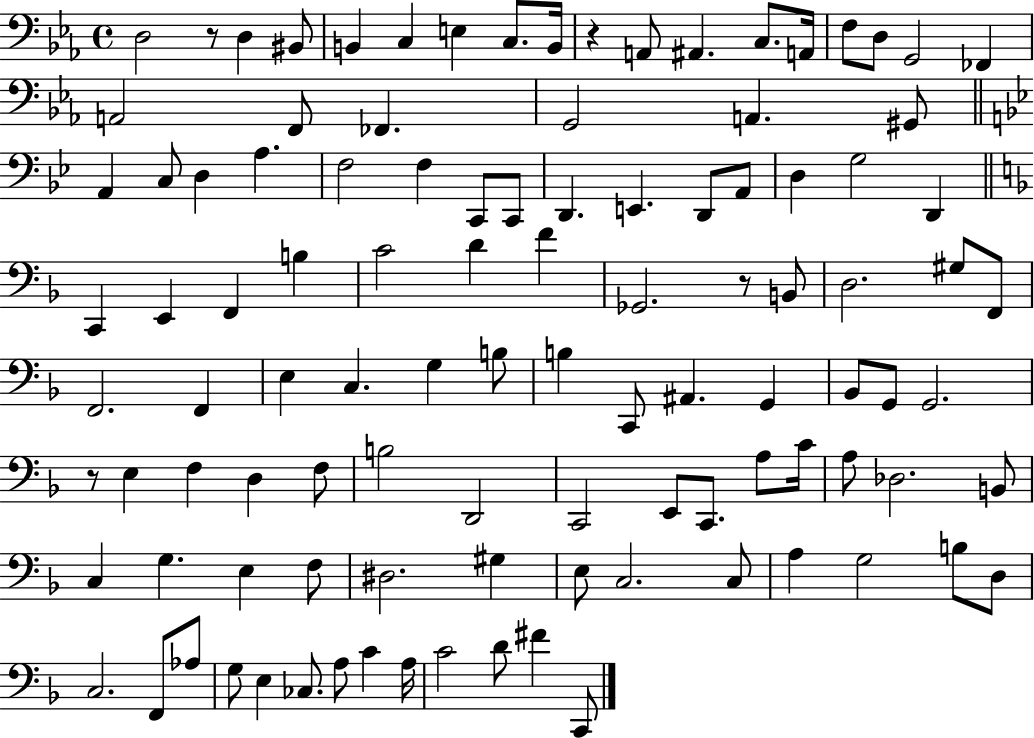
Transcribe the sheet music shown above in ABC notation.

X:1
T:
M:C
L:1/8
K:Eb clef=bass
D,4 z D,2 ^B,, | =B,,2 C,2 =E,2 C,3/2 =B,,/2 | z2 =A,, ^A,,3 C,3/2 =A,,/2 | F, D, G,,4 _F,,2 |
=A,,4 F,, _F,,3 | G,,4 =A,,3 ^G,, ||
K:Gm clef=bass
A,,2 C, D,2 A,3 | F,4 F,2 C,, C,, | D,,3 =E,,3 D,, A,, | D,2 G,4 D,,2 ||
K:F clef=bass
C,,2 E,,2 F,,2 =B,2 | C4 D2 F2 | _G,,6 z =B,, | D,6 ^G, F,, |
F,,6 F,,2 | E,2 C,3 G,2 =B, | =B,2 C,, ^A,,3 G,,2 | B,, G,, G,,6 |
z E,2 F,2 D,2 F, | =B,4 D,,4 | C,,4 E,, C,,3/2 A, C/2 | A, _D,6 =B,, |
C,2 G,3 E,2 F, | ^D,6 ^G,2 | E, C,6 C, | A,2 G,4 =B, D, |
C,6 F,, _A, | G, E,2 _C,3/2 A, =C2 A,/2 | C4 D ^F2 C,, |]